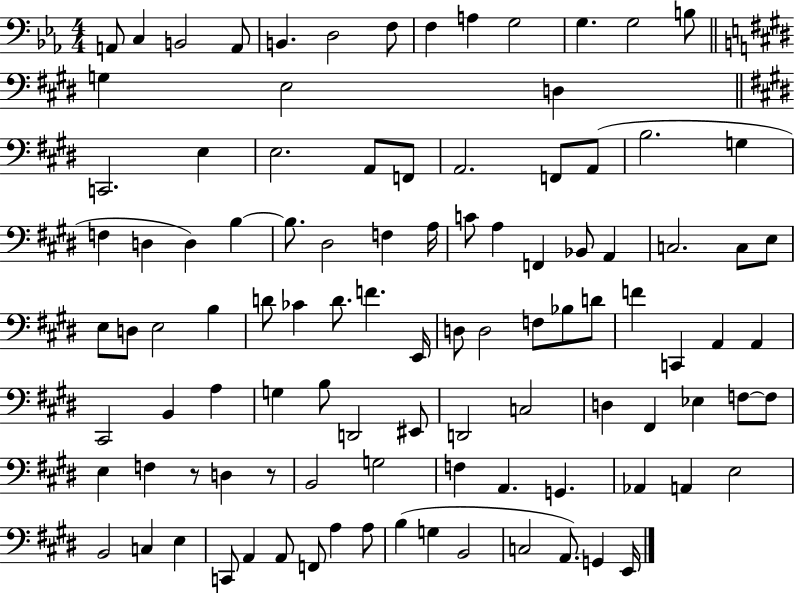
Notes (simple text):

A2/e C3/q B2/h A2/e B2/q. D3/h F3/e F3/q A3/q G3/h G3/q. G3/h B3/e G3/q E3/h D3/q C2/h. E3/q E3/h. A2/e F2/e A2/h. F2/e A2/e B3/h. G3/q F3/q D3/q D3/q B3/q B3/e. D#3/h F3/q A3/s C4/e A3/q F2/q Bb2/e A2/q C3/h. C3/e E3/e E3/e D3/e E3/h B3/q D4/e Cb4/q D4/e. F4/q. E2/s D3/e D3/h F3/e Bb3/e D4/e F4/q C2/q A2/q A2/q C#2/h B2/q A3/q G3/q B3/e D2/h E#2/e D2/h C3/h D3/q F#2/q Eb3/q F3/e F3/e E3/q F3/q R/e D3/q R/e B2/h G3/h F3/q A2/q. G2/q. Ab2/q A2/q E3/h B2/h C3/q E3/q C2/e A2/q A2/e F2/e A3/q A3/e B3/q G3/q B2/h C3/h A2/e. G2/q E2/s